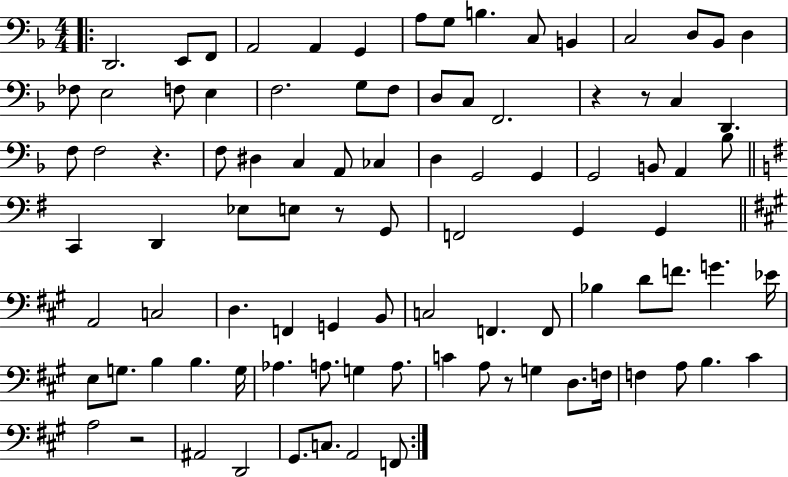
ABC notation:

X:1
T:
M:4/4
L:1/8
K:F clef=bass
|: D,,6 E,, F,, | A,,4 A,,2 G,,2 | A, G, =B,3 C, =B,,2 | C,4 D, B,, D,2 |
_F, E,4 =F, E,2 | F,6 G, F, | D, C, F,,6 | z2 z C,2 D,,3 |
F, F,4 z3 | F, ^D,2 C,2 A,, _C,2 | D,2 G,,4 G,,2 | G,,4 =B,, A,,2 _B, ||
K:Em clef=bass
C,,2 D,,2 _E, =E, z G,, | =F,,4 G,,2 G,,2 ||
K:A clef=bass
A,,4 =C,4 | D,3 =F,,2 =G,,2 B,, | =C,4 =F,,3 =F,, | _B,2 D =F3/2 =G3 _E/2 |
E, =G,3/2 B,2 B,3 =G,/2 | _A,3 =A,3/2 =G,2 =A,3/2 | =C2 A, z =G,2 D,3/2 =F,/2 | =F,2 A, B,3 C2 |
A,4 z4 | ^A,,4 D,,4 | G,,3/2 =C,3/2 A,,4 =F,, :|